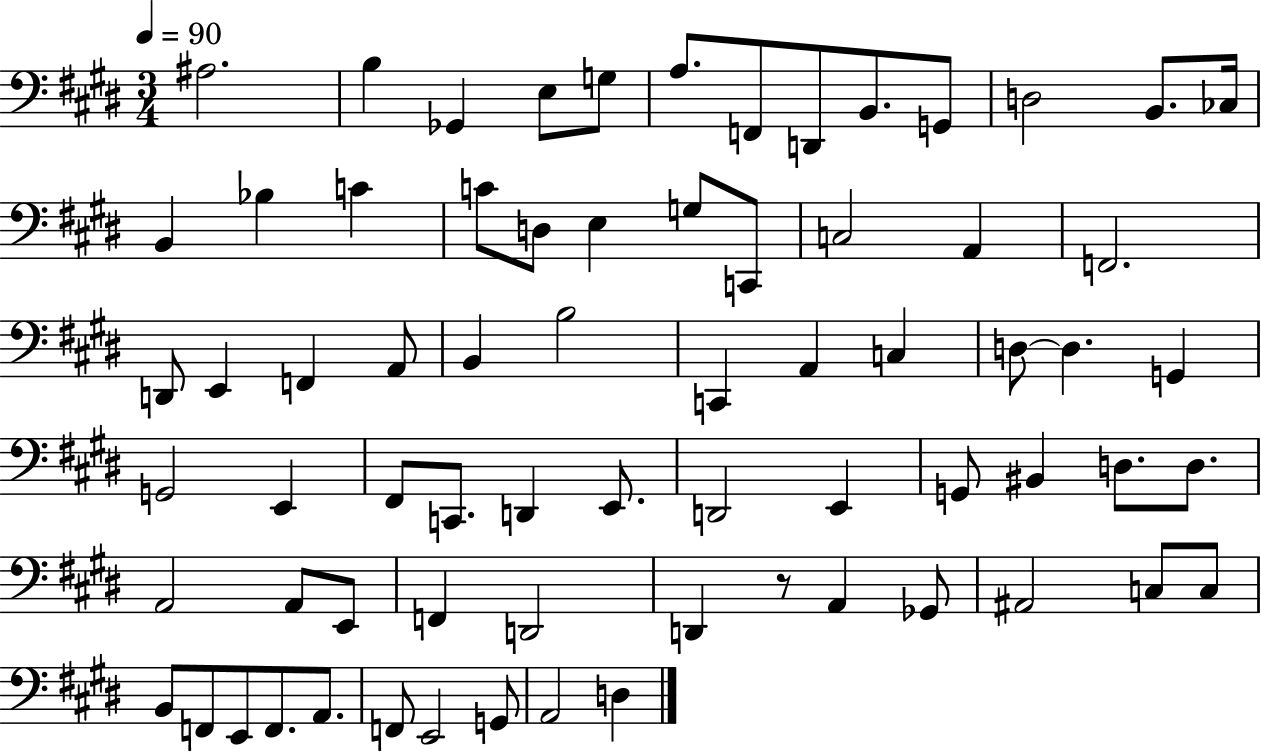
A#3/h. B3/q Gb2/q E3/e G3/e A3/e. F2/e D2/e B2/e. G2/e D3/h B2/e. Cb3/s B2/q Bb3/q C4/q C4/e D3/e E3/q G3/e C2/e C3/h A2/q F2/h. D2/e E2/q F2/q A2/e B2/q B3/h C2/q A2/q C3/q D3/e D3/q. G2/q G2/h E2/q F#2/e C2/e. D2/q E2/e. D2/h E2/q G2/e B#2/q D3/e. D3/e. A2/h A2/e E2/e F2/q D2/h D2/q R/e A2/q Gb2/e A#2/h C3/e C3/e B2/e F2/e E2/e F2/e. A2/e. F2/e E2/h G2/e A2/h D3/q